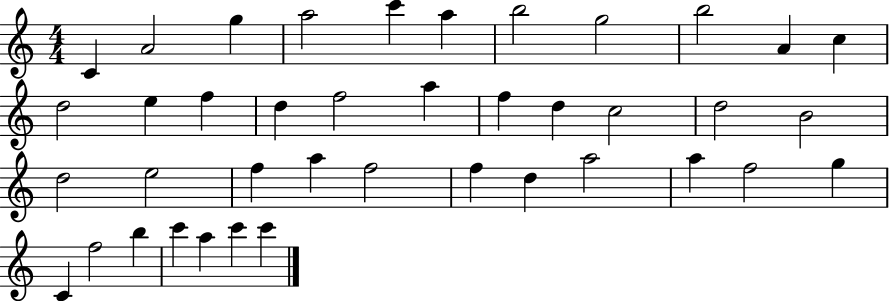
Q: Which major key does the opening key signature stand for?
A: C major